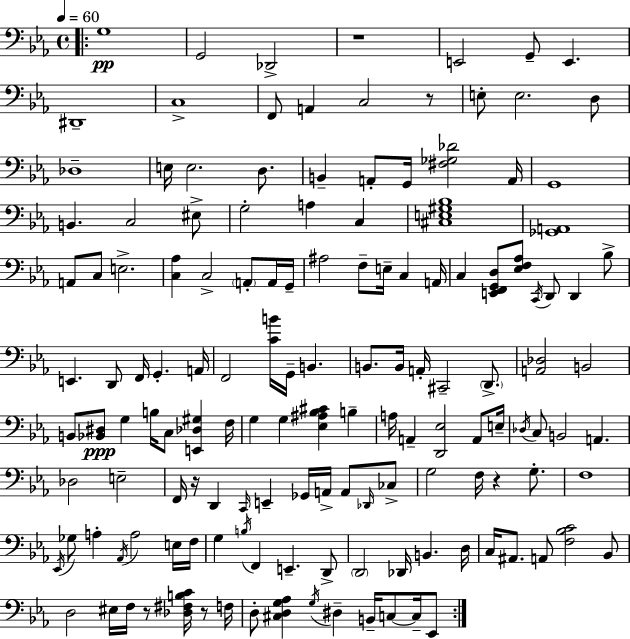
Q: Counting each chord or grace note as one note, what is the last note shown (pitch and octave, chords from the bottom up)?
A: Eb2